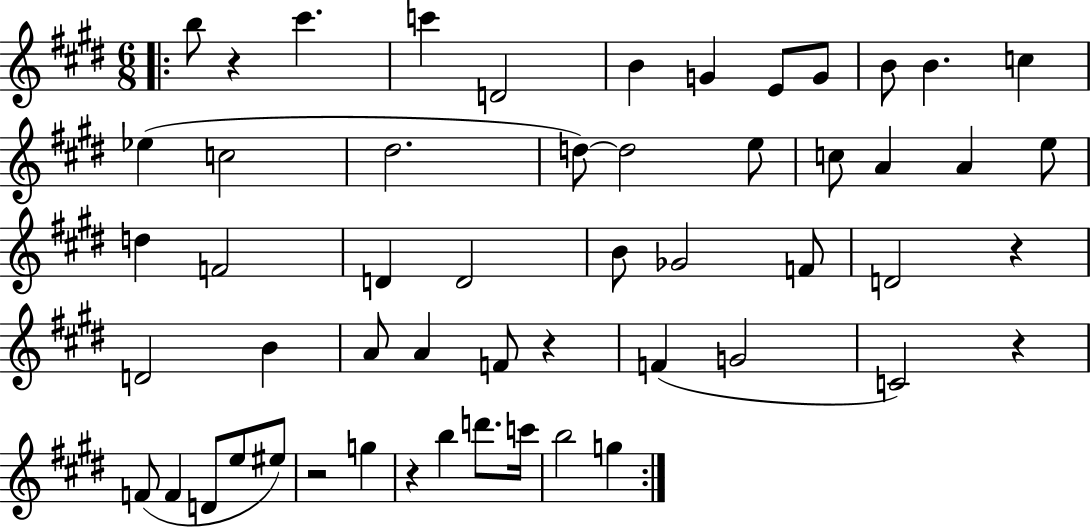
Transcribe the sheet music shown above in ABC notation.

X:1
T:
M:6/8
L:1/8
K:E
|: b z2 c'3 | =c'2 =D4 | B2 =G2 E =G | B B3 =c2 |
(_e2 =c4 | d6 | =d-) =d4 e | =c A2 A2 e |
=d2 =F4 | =D2 =D4 | B _G4 =F | =D4 z2 |
=D4 B2 | A A2 =F z2 | (=F2 =G4 | =C4) z2 |
(=F =F2 =D e ^e) | z4 =g2 | z2 b2 =d'3/2 =c'/2 | b4 =g2 :|